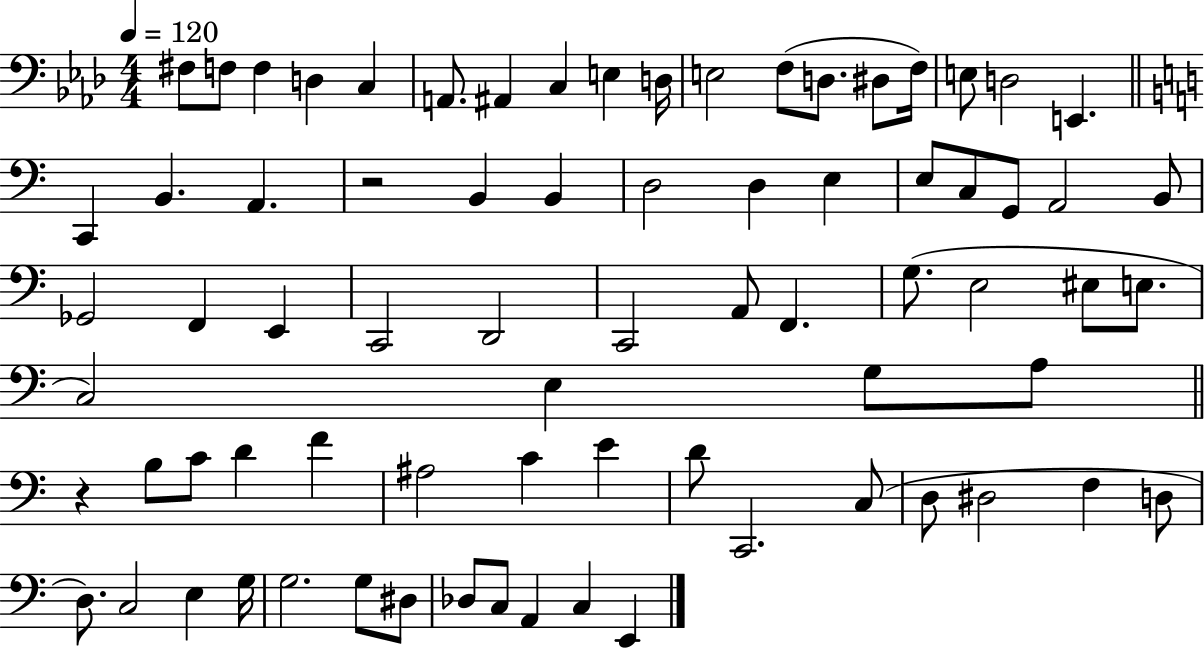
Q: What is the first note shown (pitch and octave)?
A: F#3